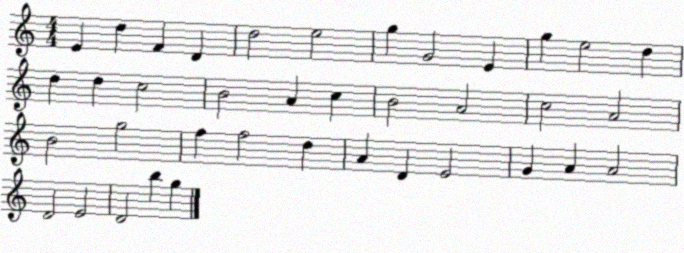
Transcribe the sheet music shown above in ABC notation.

X:1
T:
M:4/4
L:1/8
K:C
E2 d2 F2 D2 | d4 e4 | g2 G4 E2 | g2 e4 d2 |
d2 d2 c4 | B4 A2 c2 | B4 A4 | c4 A4 |
B4 g4 | f2 f4 d2 | A2 D2 E4 | G2 A2 A4 |
D4 E4 | D4 b2 g2 |]